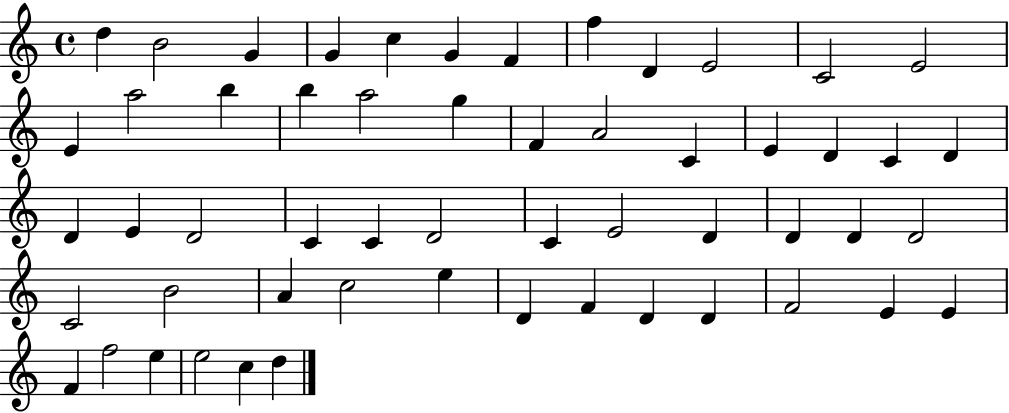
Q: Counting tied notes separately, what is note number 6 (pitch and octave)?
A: G4